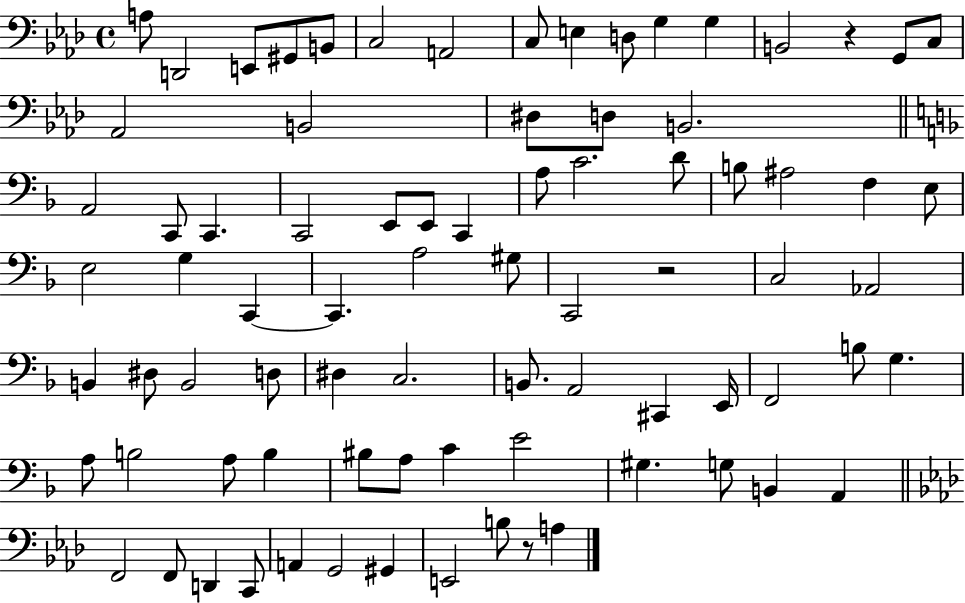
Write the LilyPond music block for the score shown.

{
  \clef bass
  \time 4/4
  \defaultTimeSignature
  \key aes \major
  a8 d,2 e,8 gis,8 b,8 | c2 a,2 | c8 e4 d8 g4 g4 | b,2 r4 g,8 c8 | \break aes,2 b,2 | dis8 d8 b,2. | \bar "||" \break \key f \major a,2 c,8 c,4. | c,2 e,8 e,8 c,4 | a8 c'2. d'8 | b8 ais2 f4 e8 | \break e2 g4 c,4~ | c,4. a2 gis8 | c,2 r2 | c2 aes,2 | \break b,4 dis8 b,2 d8 | dis4 c2. | b,8. a,2 cis,4 e,16 | f,2 b8 g4. | \break a8 b2 a8 b4 | bis8 a8 c'4 e'2 | gis4. g8 b,4 a,4 | \bar "||" \break \key f \minor f,2 f,8 d,4 c,8 | a,4 g,2 gis,4 | e,2 b8 r8 a4 | \bar "|."
}